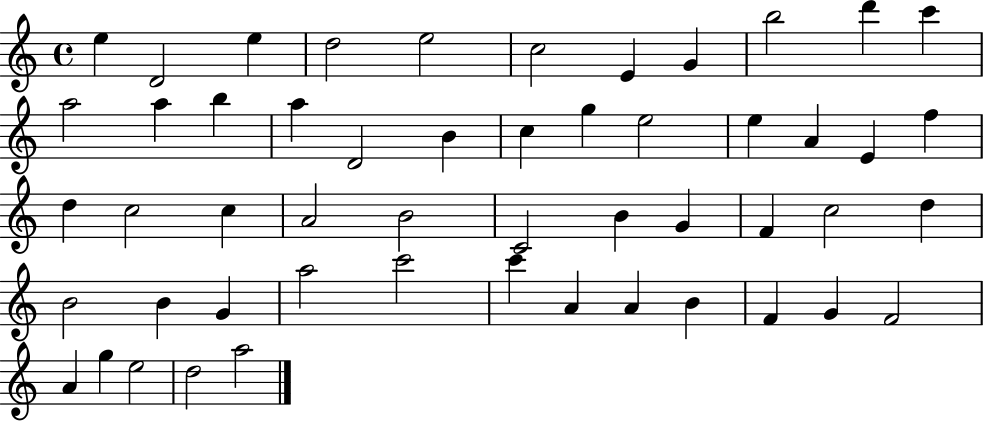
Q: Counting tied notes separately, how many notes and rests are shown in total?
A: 52